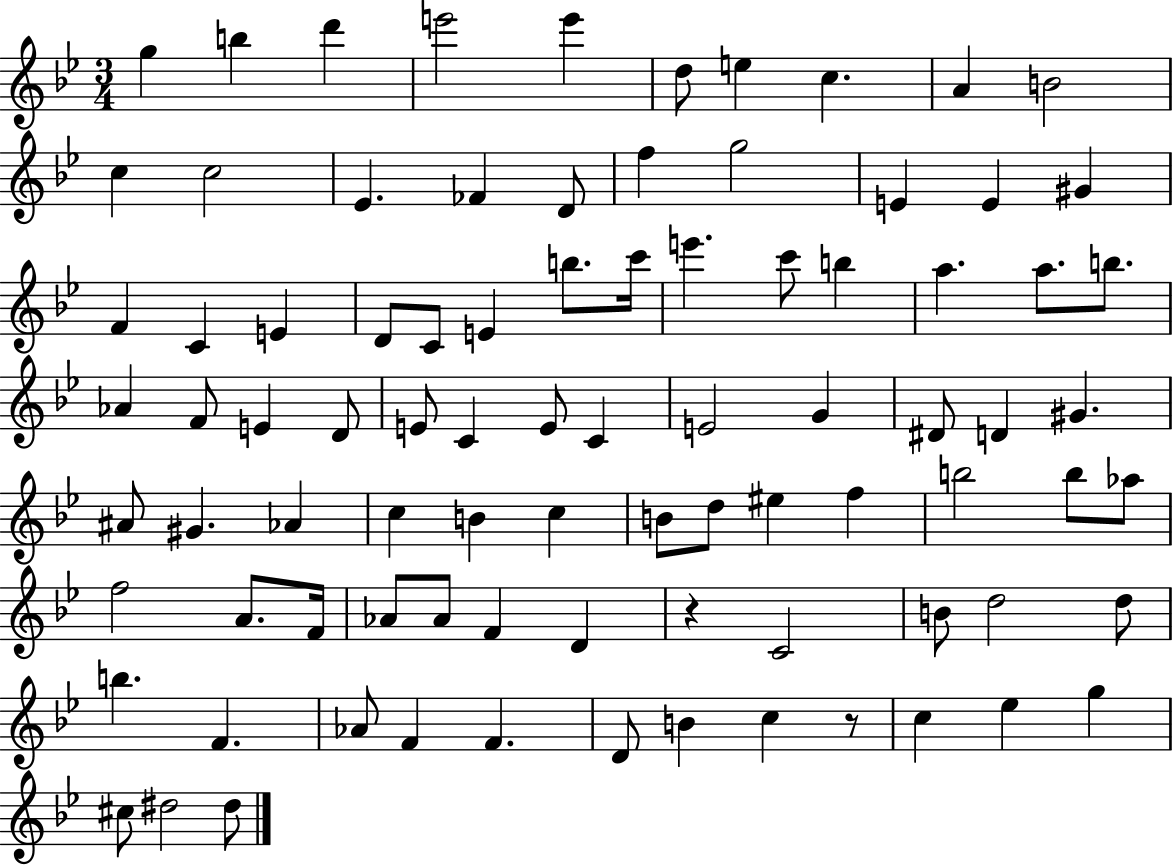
{
  \clef treble
  \numericTimeSignature
  \time 3/4
  \key bes \major
  g''4 b''4 d'''4 | e'''2 e'''4 | d''8 e''4 c''4. | a'4 b'2 | \break c''4 c''2 | ees'4. fes'4 d'8 | f''4 g''2 | e'4 e'4 gis'4 | \break f'4 c'4 e'4 | d'8 c'8 e'4 b''8. c'''16 | e'''4. c'''8 b''4 | a''4. a''8. b''8. | \break aes'4 f'8 e'4 d'8 | e'8 c'4 e'8 c'4 | e'2 g'4 | dis'8 d'4 gis'4. | \break ais'8 gis'4. aes'4 | c''4 b'4 c''4 | b'8 d''8 eis''4 f''4 | b''2 b''8 aes''8 | \break f''2 a'8. f'16 | aes'8 aes'8 f'4 d'4 | r4 c'2 | b'8 d''2 d''8 | \break b''4. f'4. | aes'8 f'4 f'4. | d'8 b'4 c''4 r8 | c''4 ees''4 g''4 | \break cis''8 dis''2 dis''8 | \bar "|."
}